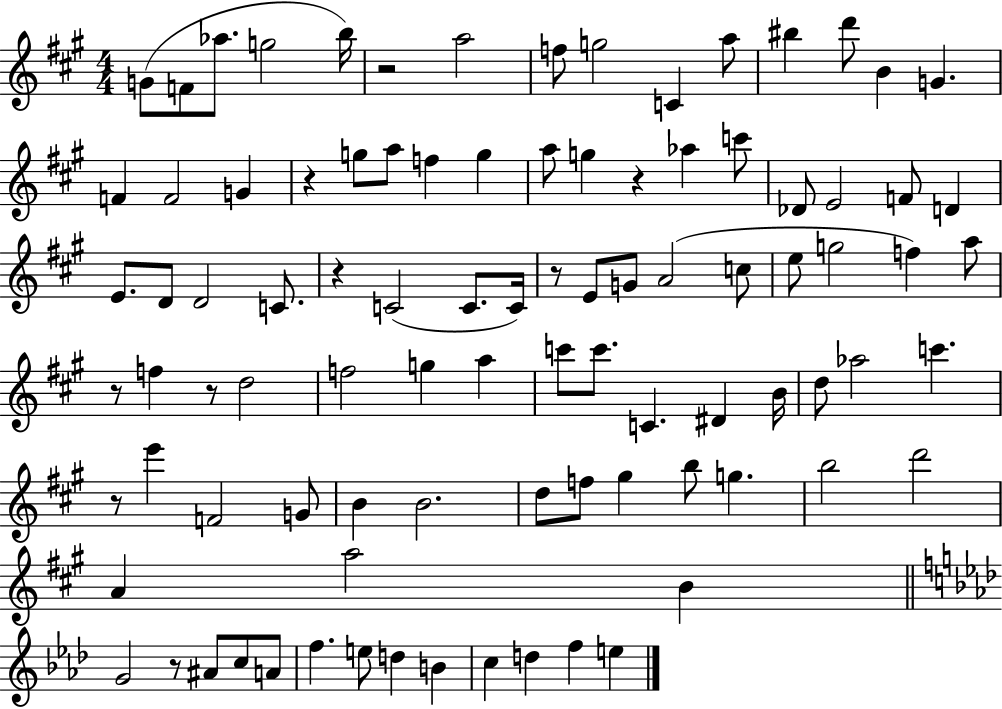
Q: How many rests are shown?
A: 9